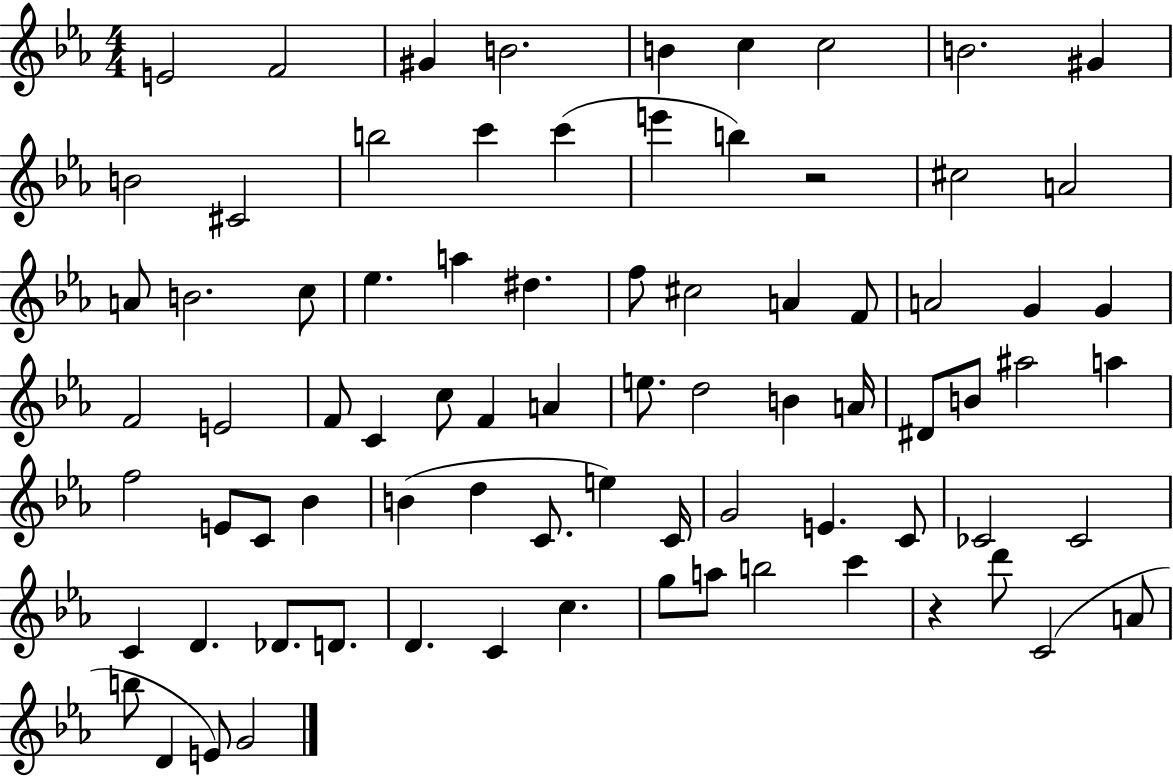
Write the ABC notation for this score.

X:1
T:
M:4/4
L:1/8
K:Eb
=E4 F4 | ^G2 =B6 | =B2 c2 c4 | =B6 ^G2 |
=B4 ^C4 | =b4 c'2 (c'2 | =e'2 =b2) z4 | ^c4 =A4 |
=A =B6 c | e3 =a2 ^d3 | f ^c4 =A2 F | =A4 G2 G2 |
F4 =E4 | F C2 c F2 =A2 | =e3/2 d4 =B2 =A/2 | ^D =B ^a4 =a2 |
f4 =E C B2 | (=B2 d2 C3/2 =e2) C/2 | G4 =E3 C | _C4 _C4 |
C2 D3 _D3/2 =D3/2 | D3 C2 c3 | g =a =b4 c'2 | z2 d' (C4 =A |
=b D2 =E) G4 |]